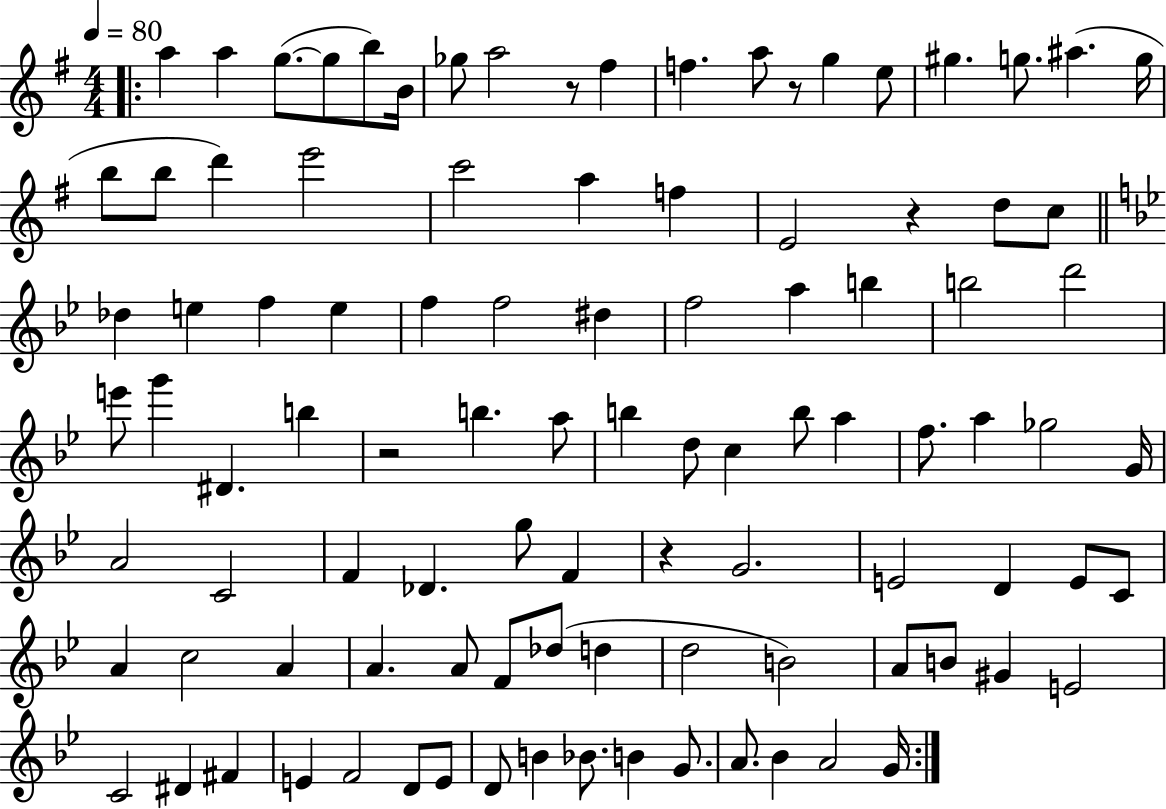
{
  \clef treble
  \numericTimeSignature
  \time 4/4
  \key g \major
  \tempo 4 = 80
  \repeat volta 2 { \bar ".|:" a''4 a''4 g''8.~( g''8 b''8) b'16 | ges''8 a''2 r8 fis''4 | f''4. a''8 r8 g''4 e''8 | gis''4. g''8. ais''4.( g''16 | \break b''8 b''8 d'''4) e'''2 | c'''2 a''4 f''4 | e'2 r4 d''8 c''8 | \bar "||" \break \key bes \major des''4 e''4 f''4 e''4 | f''4 f''2 dis''4 | f''2 a''4 b''4 | b''2 d'''2 | \break e'''8 g'''4 dis'4. b''4 | r2 b''4. a''8 | b''4 d''8 c''4 b''8 a''4 | f''8. a''4 ges''2 g'16 | \break a'2 c'2 | f'4 des'4. g''8 f'4 | r4 g'2. | e'2 d'4 e'8 c'8 | \break a'4 c''2 a'4 | a'4. a'8 f'8 des''8( d''4 | d''2 b'2) | a'8 b'8 gis'4 e'2 | \break c'2 dis'4 fis'4 | e'4 f'2 d'8 e'8 | d'8 b'4 bes'8. b'4 g'8. | a'8. bes'4 a'2 g'16 | \break }
}